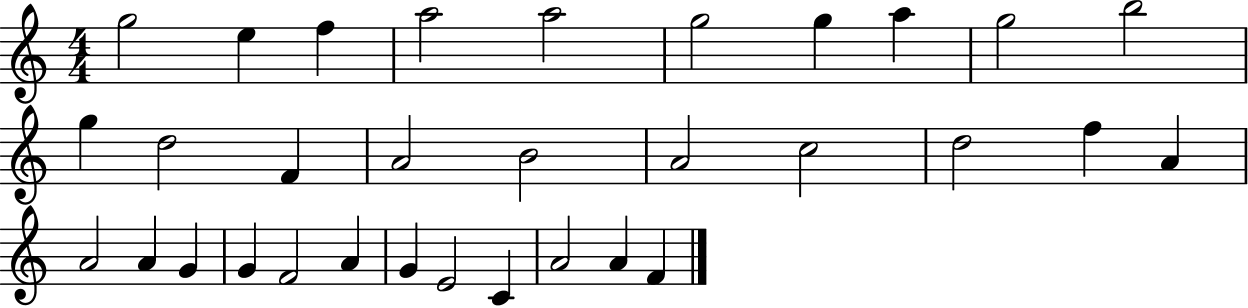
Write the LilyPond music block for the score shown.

{
  \clef treble
  \numericTimeSignature
  \time 4/4
  \key c \major
  g''2 e''4 f''4 | a''2 a''2 | g''2 g''4 a''4 | g''2 b''2 | \break g''4 d''2 f'4 | a'2 b'2 | a'2 c''2 | d''2 f''4 a'4 | \break a'2 a'4 g'4 | g'4 f'2 a'4 | g'4 e'2 c'4 | a'2 a'4 f'4 | \break \bar "|."
}